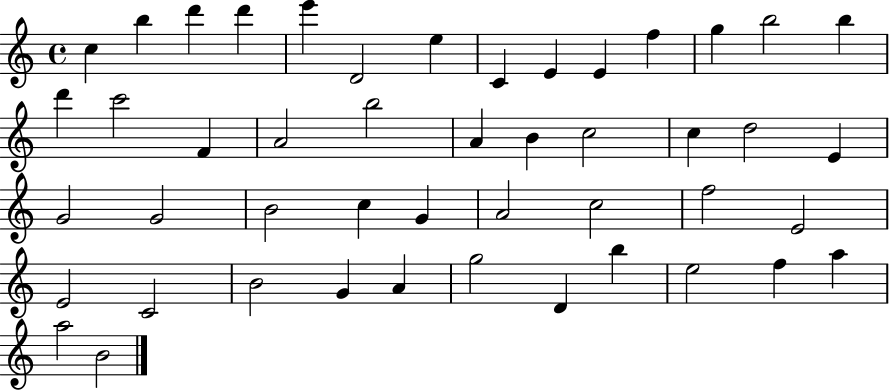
X:1
T:
M:C
L:1/8
K:C
c2 b2 d'2 d'2 | e'2 D4 e2 | C2 E2 E2 f2 | g2 b4 b2 |
d'2 c'4 F2 | A4 b4 | A2 B2 c4 | c2 d4 E2 |
G4 G4 | B4 c2 G2 | A4 c4 | f4 E4 |
E4 C4 | B4 G2 A2 | g4 D2 b2 | e4 f2 a2 |
a4 B4 |]